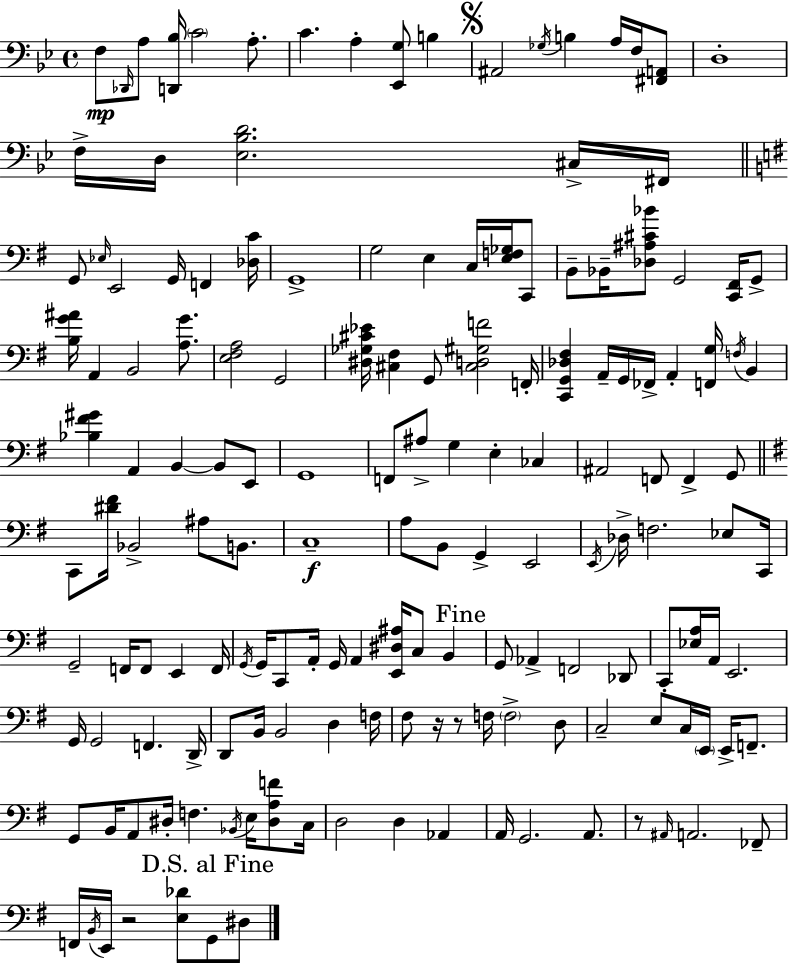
F3/e {Db2/s} A3/e [D2,Bb3]/s C4/h A3/e. C4/q. A3/q [Eb2,G3]/e B3/q A#2/h {Gb3/s} B3/q A3/s F3/s [F#2,A2]/e D3/w F3/s D3/s [Eb3,Bb3,D4]/h. C#3/s F#2/s G2/e {Eb3/s} E2/h G2/s F2/q [Db3,C4]/s G2/w G3/h E3/q C3/s [E3,F3,Gb3]/s C2/e B2/e Bb2/s [Db3,A#3,C#4,Bb4]/e G2/h [C2,F#2]/s G2/e [B3,G4,A#4]/s A2/q B2/h [A3,G4]/e. [E3,F#3,A3]/h G2/h [D#3,Gb3,C#4,Eb4]/s [C#3,F#3]/q G2/e [C#3,D3,G#3,F4]/h F2/s [C2,G2,Db3,F#3]/q A2/s G2/s Fb2/s A2/q [F2,G3]/s {F3/s} B2/q [Bb3,F#4,G#4]/q A2/q B2/q B2/e E2/e G2/w F2/e A#3/e G3/q E3/q Cb3/q A#2/h F2/e F2/q G2/e C2/e [D#4,F#4]/s Bb2/h A#3/e B2/e. C3/w A3/e B2/e G2/q E2/h {E2/s} Db3/s F3/h. Eb3/e C2/s G2/h F2/s F2/e E2/q F2/s {G2/s} G2/s C2/e A2/s G2/s A2/q [E2,D#3,A#3]/s C3/e B2/q G2/e Ab2/q F2/h Db2/e C2/e [Eb3,A3]/s A2/s E2/h. G2/s G2/h F2/q. D2/s D2/e B2/s B2/h D3/q F3/s F#3/e R/s R/e F3/s F3/h D3/e C3/h E3/e C3/s E2/s E2/s F2/e. G2/e B2/s A2/e D#3/s F3/q. {Bb2/s} E3/s [D#3,A3,F4]/e C3/s D3/h D3/q Ab2/q A2/s G2/h. A2/e. R/e {A#2/s} A2/h. Fb2/e F2/s {B2/s} E2/s R/h [E3,Db4]/e G2/e D#3/e